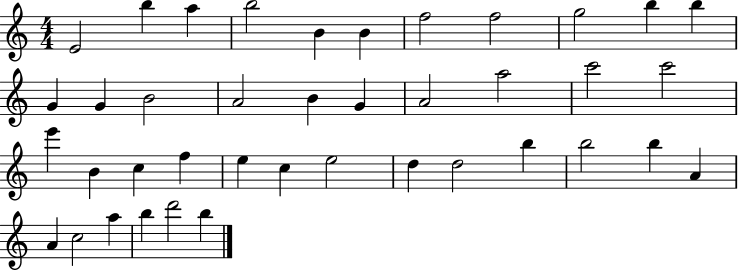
X:1
T:
M:4/4
L:1/8
K:C
E4 b2 a2 | b4 B2 B2 | f4 f4 | g4 b2 b2 |
G2 G2 B4 | A4 B2 G2 | A4 a4 | c'4 c'4 |
e'2 B2 c2 f2 | e2 c2 e4 | d2 d4 b2 | b4 b2 A2 |
A2 c4 a2 | b2 d'4 b2 |]